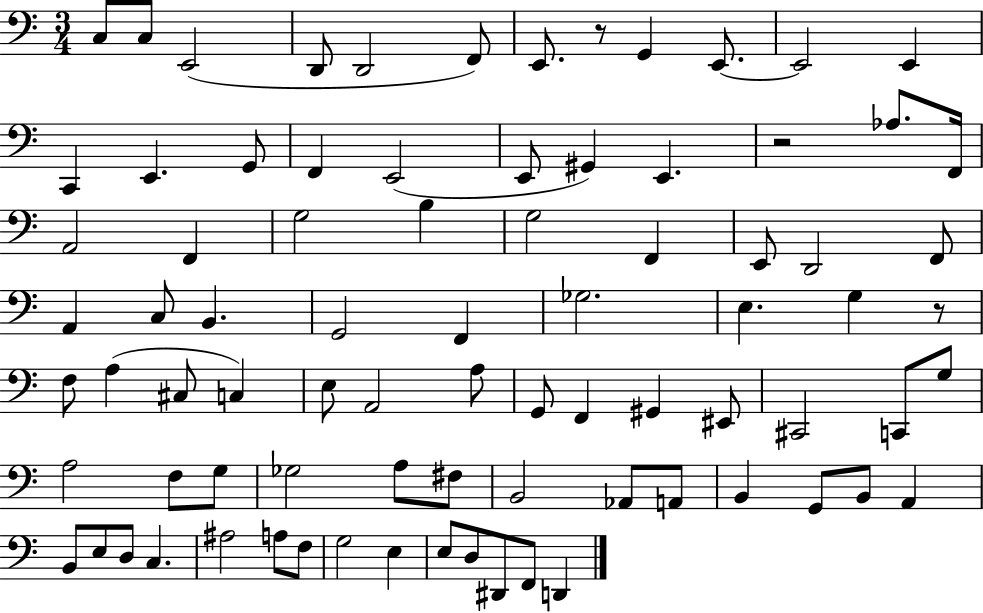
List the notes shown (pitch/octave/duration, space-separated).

C3/e C3/e E2/h D2/e D2/h F2/e E2/e. R/e G2/q E2/e. E2/h E2/q C2/q E2/q. G2/e F2/q E2/h E2/e G#2/q E2/q. R/h Ab3/e. F2/s A2/h F2/q G3/h B3/q G3/h F2/q E2/e D2/h F2/e A2/q C3/e B2/q. G2/h F2/q Gb3/h. E3/q. G3/q R/e F3/e A3/q C#3/e C3/q E3/e A2/h A3/e G2/e F2/q G#2/q E#2/e C#2/h C2/e G3/e A3/h F3/e G3/e Gb3/h A3/e F#3/e B2/h Ab2/e A2/e B2/q G2/e B2/e A2/q B2/e E3/e D3/e C3/q. A#3/h A3/e F3/e G3/h E3/q E3/e D3/e D#2/e F2/e D2/q